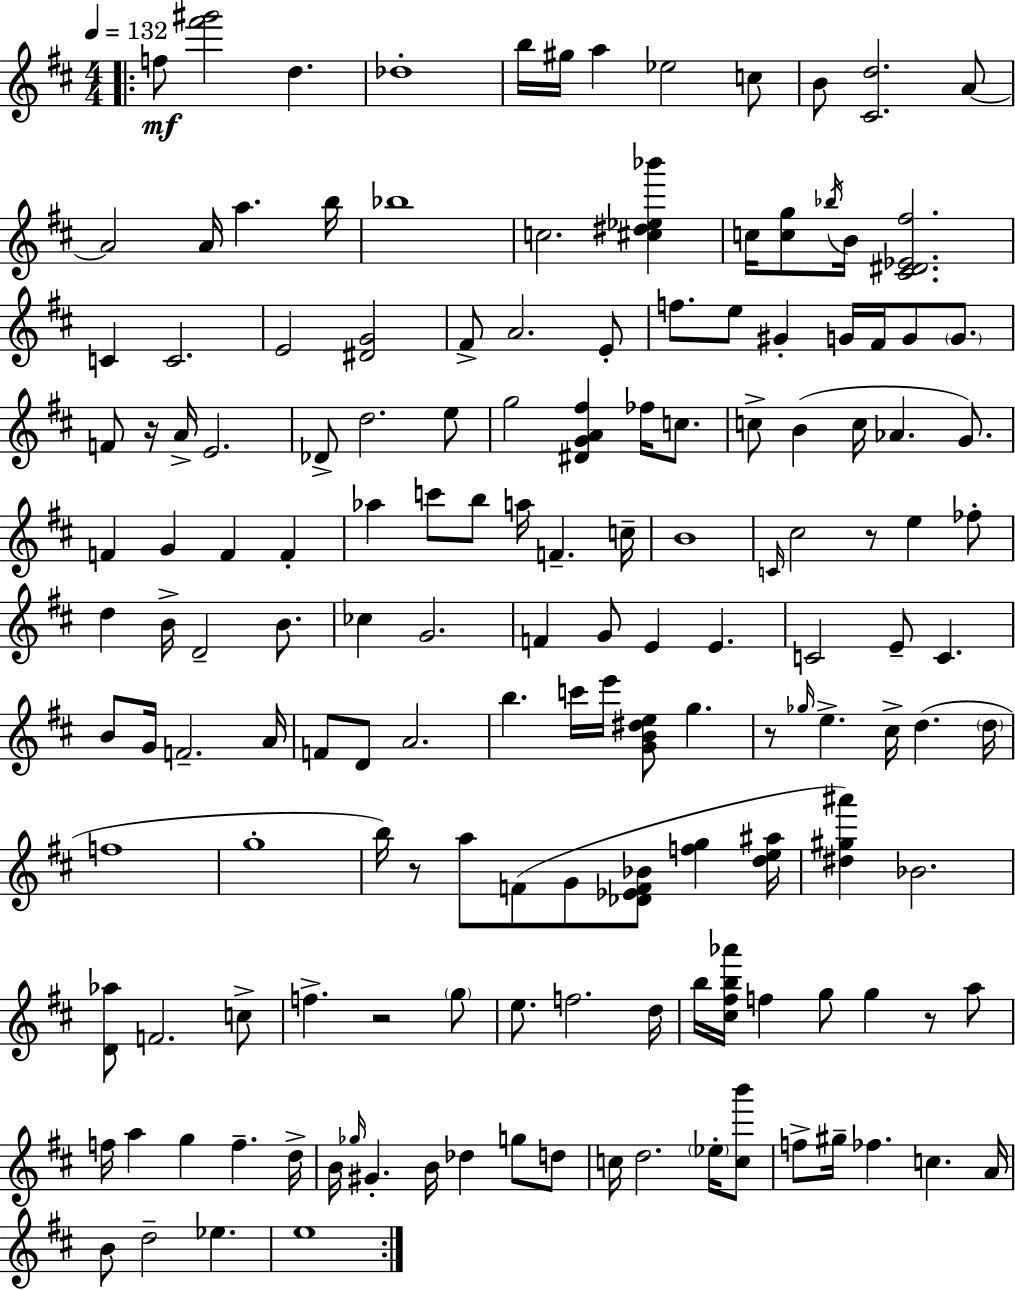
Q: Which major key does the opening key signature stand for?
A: D major